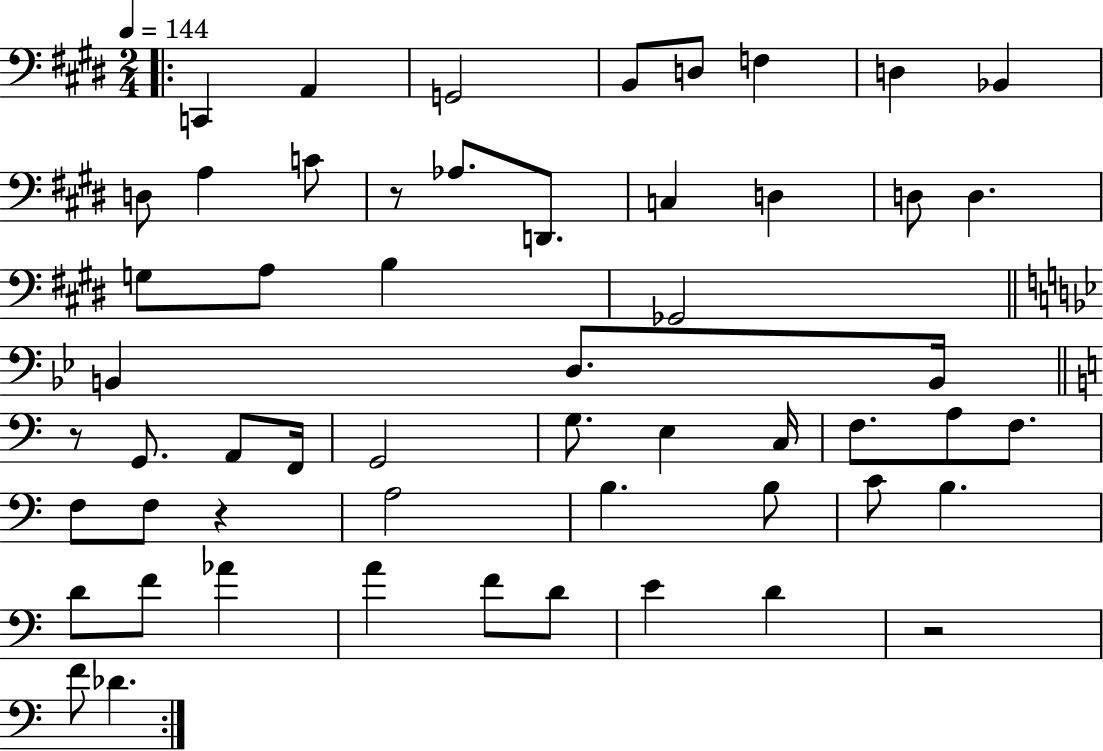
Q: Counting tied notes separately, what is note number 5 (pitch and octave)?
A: D3